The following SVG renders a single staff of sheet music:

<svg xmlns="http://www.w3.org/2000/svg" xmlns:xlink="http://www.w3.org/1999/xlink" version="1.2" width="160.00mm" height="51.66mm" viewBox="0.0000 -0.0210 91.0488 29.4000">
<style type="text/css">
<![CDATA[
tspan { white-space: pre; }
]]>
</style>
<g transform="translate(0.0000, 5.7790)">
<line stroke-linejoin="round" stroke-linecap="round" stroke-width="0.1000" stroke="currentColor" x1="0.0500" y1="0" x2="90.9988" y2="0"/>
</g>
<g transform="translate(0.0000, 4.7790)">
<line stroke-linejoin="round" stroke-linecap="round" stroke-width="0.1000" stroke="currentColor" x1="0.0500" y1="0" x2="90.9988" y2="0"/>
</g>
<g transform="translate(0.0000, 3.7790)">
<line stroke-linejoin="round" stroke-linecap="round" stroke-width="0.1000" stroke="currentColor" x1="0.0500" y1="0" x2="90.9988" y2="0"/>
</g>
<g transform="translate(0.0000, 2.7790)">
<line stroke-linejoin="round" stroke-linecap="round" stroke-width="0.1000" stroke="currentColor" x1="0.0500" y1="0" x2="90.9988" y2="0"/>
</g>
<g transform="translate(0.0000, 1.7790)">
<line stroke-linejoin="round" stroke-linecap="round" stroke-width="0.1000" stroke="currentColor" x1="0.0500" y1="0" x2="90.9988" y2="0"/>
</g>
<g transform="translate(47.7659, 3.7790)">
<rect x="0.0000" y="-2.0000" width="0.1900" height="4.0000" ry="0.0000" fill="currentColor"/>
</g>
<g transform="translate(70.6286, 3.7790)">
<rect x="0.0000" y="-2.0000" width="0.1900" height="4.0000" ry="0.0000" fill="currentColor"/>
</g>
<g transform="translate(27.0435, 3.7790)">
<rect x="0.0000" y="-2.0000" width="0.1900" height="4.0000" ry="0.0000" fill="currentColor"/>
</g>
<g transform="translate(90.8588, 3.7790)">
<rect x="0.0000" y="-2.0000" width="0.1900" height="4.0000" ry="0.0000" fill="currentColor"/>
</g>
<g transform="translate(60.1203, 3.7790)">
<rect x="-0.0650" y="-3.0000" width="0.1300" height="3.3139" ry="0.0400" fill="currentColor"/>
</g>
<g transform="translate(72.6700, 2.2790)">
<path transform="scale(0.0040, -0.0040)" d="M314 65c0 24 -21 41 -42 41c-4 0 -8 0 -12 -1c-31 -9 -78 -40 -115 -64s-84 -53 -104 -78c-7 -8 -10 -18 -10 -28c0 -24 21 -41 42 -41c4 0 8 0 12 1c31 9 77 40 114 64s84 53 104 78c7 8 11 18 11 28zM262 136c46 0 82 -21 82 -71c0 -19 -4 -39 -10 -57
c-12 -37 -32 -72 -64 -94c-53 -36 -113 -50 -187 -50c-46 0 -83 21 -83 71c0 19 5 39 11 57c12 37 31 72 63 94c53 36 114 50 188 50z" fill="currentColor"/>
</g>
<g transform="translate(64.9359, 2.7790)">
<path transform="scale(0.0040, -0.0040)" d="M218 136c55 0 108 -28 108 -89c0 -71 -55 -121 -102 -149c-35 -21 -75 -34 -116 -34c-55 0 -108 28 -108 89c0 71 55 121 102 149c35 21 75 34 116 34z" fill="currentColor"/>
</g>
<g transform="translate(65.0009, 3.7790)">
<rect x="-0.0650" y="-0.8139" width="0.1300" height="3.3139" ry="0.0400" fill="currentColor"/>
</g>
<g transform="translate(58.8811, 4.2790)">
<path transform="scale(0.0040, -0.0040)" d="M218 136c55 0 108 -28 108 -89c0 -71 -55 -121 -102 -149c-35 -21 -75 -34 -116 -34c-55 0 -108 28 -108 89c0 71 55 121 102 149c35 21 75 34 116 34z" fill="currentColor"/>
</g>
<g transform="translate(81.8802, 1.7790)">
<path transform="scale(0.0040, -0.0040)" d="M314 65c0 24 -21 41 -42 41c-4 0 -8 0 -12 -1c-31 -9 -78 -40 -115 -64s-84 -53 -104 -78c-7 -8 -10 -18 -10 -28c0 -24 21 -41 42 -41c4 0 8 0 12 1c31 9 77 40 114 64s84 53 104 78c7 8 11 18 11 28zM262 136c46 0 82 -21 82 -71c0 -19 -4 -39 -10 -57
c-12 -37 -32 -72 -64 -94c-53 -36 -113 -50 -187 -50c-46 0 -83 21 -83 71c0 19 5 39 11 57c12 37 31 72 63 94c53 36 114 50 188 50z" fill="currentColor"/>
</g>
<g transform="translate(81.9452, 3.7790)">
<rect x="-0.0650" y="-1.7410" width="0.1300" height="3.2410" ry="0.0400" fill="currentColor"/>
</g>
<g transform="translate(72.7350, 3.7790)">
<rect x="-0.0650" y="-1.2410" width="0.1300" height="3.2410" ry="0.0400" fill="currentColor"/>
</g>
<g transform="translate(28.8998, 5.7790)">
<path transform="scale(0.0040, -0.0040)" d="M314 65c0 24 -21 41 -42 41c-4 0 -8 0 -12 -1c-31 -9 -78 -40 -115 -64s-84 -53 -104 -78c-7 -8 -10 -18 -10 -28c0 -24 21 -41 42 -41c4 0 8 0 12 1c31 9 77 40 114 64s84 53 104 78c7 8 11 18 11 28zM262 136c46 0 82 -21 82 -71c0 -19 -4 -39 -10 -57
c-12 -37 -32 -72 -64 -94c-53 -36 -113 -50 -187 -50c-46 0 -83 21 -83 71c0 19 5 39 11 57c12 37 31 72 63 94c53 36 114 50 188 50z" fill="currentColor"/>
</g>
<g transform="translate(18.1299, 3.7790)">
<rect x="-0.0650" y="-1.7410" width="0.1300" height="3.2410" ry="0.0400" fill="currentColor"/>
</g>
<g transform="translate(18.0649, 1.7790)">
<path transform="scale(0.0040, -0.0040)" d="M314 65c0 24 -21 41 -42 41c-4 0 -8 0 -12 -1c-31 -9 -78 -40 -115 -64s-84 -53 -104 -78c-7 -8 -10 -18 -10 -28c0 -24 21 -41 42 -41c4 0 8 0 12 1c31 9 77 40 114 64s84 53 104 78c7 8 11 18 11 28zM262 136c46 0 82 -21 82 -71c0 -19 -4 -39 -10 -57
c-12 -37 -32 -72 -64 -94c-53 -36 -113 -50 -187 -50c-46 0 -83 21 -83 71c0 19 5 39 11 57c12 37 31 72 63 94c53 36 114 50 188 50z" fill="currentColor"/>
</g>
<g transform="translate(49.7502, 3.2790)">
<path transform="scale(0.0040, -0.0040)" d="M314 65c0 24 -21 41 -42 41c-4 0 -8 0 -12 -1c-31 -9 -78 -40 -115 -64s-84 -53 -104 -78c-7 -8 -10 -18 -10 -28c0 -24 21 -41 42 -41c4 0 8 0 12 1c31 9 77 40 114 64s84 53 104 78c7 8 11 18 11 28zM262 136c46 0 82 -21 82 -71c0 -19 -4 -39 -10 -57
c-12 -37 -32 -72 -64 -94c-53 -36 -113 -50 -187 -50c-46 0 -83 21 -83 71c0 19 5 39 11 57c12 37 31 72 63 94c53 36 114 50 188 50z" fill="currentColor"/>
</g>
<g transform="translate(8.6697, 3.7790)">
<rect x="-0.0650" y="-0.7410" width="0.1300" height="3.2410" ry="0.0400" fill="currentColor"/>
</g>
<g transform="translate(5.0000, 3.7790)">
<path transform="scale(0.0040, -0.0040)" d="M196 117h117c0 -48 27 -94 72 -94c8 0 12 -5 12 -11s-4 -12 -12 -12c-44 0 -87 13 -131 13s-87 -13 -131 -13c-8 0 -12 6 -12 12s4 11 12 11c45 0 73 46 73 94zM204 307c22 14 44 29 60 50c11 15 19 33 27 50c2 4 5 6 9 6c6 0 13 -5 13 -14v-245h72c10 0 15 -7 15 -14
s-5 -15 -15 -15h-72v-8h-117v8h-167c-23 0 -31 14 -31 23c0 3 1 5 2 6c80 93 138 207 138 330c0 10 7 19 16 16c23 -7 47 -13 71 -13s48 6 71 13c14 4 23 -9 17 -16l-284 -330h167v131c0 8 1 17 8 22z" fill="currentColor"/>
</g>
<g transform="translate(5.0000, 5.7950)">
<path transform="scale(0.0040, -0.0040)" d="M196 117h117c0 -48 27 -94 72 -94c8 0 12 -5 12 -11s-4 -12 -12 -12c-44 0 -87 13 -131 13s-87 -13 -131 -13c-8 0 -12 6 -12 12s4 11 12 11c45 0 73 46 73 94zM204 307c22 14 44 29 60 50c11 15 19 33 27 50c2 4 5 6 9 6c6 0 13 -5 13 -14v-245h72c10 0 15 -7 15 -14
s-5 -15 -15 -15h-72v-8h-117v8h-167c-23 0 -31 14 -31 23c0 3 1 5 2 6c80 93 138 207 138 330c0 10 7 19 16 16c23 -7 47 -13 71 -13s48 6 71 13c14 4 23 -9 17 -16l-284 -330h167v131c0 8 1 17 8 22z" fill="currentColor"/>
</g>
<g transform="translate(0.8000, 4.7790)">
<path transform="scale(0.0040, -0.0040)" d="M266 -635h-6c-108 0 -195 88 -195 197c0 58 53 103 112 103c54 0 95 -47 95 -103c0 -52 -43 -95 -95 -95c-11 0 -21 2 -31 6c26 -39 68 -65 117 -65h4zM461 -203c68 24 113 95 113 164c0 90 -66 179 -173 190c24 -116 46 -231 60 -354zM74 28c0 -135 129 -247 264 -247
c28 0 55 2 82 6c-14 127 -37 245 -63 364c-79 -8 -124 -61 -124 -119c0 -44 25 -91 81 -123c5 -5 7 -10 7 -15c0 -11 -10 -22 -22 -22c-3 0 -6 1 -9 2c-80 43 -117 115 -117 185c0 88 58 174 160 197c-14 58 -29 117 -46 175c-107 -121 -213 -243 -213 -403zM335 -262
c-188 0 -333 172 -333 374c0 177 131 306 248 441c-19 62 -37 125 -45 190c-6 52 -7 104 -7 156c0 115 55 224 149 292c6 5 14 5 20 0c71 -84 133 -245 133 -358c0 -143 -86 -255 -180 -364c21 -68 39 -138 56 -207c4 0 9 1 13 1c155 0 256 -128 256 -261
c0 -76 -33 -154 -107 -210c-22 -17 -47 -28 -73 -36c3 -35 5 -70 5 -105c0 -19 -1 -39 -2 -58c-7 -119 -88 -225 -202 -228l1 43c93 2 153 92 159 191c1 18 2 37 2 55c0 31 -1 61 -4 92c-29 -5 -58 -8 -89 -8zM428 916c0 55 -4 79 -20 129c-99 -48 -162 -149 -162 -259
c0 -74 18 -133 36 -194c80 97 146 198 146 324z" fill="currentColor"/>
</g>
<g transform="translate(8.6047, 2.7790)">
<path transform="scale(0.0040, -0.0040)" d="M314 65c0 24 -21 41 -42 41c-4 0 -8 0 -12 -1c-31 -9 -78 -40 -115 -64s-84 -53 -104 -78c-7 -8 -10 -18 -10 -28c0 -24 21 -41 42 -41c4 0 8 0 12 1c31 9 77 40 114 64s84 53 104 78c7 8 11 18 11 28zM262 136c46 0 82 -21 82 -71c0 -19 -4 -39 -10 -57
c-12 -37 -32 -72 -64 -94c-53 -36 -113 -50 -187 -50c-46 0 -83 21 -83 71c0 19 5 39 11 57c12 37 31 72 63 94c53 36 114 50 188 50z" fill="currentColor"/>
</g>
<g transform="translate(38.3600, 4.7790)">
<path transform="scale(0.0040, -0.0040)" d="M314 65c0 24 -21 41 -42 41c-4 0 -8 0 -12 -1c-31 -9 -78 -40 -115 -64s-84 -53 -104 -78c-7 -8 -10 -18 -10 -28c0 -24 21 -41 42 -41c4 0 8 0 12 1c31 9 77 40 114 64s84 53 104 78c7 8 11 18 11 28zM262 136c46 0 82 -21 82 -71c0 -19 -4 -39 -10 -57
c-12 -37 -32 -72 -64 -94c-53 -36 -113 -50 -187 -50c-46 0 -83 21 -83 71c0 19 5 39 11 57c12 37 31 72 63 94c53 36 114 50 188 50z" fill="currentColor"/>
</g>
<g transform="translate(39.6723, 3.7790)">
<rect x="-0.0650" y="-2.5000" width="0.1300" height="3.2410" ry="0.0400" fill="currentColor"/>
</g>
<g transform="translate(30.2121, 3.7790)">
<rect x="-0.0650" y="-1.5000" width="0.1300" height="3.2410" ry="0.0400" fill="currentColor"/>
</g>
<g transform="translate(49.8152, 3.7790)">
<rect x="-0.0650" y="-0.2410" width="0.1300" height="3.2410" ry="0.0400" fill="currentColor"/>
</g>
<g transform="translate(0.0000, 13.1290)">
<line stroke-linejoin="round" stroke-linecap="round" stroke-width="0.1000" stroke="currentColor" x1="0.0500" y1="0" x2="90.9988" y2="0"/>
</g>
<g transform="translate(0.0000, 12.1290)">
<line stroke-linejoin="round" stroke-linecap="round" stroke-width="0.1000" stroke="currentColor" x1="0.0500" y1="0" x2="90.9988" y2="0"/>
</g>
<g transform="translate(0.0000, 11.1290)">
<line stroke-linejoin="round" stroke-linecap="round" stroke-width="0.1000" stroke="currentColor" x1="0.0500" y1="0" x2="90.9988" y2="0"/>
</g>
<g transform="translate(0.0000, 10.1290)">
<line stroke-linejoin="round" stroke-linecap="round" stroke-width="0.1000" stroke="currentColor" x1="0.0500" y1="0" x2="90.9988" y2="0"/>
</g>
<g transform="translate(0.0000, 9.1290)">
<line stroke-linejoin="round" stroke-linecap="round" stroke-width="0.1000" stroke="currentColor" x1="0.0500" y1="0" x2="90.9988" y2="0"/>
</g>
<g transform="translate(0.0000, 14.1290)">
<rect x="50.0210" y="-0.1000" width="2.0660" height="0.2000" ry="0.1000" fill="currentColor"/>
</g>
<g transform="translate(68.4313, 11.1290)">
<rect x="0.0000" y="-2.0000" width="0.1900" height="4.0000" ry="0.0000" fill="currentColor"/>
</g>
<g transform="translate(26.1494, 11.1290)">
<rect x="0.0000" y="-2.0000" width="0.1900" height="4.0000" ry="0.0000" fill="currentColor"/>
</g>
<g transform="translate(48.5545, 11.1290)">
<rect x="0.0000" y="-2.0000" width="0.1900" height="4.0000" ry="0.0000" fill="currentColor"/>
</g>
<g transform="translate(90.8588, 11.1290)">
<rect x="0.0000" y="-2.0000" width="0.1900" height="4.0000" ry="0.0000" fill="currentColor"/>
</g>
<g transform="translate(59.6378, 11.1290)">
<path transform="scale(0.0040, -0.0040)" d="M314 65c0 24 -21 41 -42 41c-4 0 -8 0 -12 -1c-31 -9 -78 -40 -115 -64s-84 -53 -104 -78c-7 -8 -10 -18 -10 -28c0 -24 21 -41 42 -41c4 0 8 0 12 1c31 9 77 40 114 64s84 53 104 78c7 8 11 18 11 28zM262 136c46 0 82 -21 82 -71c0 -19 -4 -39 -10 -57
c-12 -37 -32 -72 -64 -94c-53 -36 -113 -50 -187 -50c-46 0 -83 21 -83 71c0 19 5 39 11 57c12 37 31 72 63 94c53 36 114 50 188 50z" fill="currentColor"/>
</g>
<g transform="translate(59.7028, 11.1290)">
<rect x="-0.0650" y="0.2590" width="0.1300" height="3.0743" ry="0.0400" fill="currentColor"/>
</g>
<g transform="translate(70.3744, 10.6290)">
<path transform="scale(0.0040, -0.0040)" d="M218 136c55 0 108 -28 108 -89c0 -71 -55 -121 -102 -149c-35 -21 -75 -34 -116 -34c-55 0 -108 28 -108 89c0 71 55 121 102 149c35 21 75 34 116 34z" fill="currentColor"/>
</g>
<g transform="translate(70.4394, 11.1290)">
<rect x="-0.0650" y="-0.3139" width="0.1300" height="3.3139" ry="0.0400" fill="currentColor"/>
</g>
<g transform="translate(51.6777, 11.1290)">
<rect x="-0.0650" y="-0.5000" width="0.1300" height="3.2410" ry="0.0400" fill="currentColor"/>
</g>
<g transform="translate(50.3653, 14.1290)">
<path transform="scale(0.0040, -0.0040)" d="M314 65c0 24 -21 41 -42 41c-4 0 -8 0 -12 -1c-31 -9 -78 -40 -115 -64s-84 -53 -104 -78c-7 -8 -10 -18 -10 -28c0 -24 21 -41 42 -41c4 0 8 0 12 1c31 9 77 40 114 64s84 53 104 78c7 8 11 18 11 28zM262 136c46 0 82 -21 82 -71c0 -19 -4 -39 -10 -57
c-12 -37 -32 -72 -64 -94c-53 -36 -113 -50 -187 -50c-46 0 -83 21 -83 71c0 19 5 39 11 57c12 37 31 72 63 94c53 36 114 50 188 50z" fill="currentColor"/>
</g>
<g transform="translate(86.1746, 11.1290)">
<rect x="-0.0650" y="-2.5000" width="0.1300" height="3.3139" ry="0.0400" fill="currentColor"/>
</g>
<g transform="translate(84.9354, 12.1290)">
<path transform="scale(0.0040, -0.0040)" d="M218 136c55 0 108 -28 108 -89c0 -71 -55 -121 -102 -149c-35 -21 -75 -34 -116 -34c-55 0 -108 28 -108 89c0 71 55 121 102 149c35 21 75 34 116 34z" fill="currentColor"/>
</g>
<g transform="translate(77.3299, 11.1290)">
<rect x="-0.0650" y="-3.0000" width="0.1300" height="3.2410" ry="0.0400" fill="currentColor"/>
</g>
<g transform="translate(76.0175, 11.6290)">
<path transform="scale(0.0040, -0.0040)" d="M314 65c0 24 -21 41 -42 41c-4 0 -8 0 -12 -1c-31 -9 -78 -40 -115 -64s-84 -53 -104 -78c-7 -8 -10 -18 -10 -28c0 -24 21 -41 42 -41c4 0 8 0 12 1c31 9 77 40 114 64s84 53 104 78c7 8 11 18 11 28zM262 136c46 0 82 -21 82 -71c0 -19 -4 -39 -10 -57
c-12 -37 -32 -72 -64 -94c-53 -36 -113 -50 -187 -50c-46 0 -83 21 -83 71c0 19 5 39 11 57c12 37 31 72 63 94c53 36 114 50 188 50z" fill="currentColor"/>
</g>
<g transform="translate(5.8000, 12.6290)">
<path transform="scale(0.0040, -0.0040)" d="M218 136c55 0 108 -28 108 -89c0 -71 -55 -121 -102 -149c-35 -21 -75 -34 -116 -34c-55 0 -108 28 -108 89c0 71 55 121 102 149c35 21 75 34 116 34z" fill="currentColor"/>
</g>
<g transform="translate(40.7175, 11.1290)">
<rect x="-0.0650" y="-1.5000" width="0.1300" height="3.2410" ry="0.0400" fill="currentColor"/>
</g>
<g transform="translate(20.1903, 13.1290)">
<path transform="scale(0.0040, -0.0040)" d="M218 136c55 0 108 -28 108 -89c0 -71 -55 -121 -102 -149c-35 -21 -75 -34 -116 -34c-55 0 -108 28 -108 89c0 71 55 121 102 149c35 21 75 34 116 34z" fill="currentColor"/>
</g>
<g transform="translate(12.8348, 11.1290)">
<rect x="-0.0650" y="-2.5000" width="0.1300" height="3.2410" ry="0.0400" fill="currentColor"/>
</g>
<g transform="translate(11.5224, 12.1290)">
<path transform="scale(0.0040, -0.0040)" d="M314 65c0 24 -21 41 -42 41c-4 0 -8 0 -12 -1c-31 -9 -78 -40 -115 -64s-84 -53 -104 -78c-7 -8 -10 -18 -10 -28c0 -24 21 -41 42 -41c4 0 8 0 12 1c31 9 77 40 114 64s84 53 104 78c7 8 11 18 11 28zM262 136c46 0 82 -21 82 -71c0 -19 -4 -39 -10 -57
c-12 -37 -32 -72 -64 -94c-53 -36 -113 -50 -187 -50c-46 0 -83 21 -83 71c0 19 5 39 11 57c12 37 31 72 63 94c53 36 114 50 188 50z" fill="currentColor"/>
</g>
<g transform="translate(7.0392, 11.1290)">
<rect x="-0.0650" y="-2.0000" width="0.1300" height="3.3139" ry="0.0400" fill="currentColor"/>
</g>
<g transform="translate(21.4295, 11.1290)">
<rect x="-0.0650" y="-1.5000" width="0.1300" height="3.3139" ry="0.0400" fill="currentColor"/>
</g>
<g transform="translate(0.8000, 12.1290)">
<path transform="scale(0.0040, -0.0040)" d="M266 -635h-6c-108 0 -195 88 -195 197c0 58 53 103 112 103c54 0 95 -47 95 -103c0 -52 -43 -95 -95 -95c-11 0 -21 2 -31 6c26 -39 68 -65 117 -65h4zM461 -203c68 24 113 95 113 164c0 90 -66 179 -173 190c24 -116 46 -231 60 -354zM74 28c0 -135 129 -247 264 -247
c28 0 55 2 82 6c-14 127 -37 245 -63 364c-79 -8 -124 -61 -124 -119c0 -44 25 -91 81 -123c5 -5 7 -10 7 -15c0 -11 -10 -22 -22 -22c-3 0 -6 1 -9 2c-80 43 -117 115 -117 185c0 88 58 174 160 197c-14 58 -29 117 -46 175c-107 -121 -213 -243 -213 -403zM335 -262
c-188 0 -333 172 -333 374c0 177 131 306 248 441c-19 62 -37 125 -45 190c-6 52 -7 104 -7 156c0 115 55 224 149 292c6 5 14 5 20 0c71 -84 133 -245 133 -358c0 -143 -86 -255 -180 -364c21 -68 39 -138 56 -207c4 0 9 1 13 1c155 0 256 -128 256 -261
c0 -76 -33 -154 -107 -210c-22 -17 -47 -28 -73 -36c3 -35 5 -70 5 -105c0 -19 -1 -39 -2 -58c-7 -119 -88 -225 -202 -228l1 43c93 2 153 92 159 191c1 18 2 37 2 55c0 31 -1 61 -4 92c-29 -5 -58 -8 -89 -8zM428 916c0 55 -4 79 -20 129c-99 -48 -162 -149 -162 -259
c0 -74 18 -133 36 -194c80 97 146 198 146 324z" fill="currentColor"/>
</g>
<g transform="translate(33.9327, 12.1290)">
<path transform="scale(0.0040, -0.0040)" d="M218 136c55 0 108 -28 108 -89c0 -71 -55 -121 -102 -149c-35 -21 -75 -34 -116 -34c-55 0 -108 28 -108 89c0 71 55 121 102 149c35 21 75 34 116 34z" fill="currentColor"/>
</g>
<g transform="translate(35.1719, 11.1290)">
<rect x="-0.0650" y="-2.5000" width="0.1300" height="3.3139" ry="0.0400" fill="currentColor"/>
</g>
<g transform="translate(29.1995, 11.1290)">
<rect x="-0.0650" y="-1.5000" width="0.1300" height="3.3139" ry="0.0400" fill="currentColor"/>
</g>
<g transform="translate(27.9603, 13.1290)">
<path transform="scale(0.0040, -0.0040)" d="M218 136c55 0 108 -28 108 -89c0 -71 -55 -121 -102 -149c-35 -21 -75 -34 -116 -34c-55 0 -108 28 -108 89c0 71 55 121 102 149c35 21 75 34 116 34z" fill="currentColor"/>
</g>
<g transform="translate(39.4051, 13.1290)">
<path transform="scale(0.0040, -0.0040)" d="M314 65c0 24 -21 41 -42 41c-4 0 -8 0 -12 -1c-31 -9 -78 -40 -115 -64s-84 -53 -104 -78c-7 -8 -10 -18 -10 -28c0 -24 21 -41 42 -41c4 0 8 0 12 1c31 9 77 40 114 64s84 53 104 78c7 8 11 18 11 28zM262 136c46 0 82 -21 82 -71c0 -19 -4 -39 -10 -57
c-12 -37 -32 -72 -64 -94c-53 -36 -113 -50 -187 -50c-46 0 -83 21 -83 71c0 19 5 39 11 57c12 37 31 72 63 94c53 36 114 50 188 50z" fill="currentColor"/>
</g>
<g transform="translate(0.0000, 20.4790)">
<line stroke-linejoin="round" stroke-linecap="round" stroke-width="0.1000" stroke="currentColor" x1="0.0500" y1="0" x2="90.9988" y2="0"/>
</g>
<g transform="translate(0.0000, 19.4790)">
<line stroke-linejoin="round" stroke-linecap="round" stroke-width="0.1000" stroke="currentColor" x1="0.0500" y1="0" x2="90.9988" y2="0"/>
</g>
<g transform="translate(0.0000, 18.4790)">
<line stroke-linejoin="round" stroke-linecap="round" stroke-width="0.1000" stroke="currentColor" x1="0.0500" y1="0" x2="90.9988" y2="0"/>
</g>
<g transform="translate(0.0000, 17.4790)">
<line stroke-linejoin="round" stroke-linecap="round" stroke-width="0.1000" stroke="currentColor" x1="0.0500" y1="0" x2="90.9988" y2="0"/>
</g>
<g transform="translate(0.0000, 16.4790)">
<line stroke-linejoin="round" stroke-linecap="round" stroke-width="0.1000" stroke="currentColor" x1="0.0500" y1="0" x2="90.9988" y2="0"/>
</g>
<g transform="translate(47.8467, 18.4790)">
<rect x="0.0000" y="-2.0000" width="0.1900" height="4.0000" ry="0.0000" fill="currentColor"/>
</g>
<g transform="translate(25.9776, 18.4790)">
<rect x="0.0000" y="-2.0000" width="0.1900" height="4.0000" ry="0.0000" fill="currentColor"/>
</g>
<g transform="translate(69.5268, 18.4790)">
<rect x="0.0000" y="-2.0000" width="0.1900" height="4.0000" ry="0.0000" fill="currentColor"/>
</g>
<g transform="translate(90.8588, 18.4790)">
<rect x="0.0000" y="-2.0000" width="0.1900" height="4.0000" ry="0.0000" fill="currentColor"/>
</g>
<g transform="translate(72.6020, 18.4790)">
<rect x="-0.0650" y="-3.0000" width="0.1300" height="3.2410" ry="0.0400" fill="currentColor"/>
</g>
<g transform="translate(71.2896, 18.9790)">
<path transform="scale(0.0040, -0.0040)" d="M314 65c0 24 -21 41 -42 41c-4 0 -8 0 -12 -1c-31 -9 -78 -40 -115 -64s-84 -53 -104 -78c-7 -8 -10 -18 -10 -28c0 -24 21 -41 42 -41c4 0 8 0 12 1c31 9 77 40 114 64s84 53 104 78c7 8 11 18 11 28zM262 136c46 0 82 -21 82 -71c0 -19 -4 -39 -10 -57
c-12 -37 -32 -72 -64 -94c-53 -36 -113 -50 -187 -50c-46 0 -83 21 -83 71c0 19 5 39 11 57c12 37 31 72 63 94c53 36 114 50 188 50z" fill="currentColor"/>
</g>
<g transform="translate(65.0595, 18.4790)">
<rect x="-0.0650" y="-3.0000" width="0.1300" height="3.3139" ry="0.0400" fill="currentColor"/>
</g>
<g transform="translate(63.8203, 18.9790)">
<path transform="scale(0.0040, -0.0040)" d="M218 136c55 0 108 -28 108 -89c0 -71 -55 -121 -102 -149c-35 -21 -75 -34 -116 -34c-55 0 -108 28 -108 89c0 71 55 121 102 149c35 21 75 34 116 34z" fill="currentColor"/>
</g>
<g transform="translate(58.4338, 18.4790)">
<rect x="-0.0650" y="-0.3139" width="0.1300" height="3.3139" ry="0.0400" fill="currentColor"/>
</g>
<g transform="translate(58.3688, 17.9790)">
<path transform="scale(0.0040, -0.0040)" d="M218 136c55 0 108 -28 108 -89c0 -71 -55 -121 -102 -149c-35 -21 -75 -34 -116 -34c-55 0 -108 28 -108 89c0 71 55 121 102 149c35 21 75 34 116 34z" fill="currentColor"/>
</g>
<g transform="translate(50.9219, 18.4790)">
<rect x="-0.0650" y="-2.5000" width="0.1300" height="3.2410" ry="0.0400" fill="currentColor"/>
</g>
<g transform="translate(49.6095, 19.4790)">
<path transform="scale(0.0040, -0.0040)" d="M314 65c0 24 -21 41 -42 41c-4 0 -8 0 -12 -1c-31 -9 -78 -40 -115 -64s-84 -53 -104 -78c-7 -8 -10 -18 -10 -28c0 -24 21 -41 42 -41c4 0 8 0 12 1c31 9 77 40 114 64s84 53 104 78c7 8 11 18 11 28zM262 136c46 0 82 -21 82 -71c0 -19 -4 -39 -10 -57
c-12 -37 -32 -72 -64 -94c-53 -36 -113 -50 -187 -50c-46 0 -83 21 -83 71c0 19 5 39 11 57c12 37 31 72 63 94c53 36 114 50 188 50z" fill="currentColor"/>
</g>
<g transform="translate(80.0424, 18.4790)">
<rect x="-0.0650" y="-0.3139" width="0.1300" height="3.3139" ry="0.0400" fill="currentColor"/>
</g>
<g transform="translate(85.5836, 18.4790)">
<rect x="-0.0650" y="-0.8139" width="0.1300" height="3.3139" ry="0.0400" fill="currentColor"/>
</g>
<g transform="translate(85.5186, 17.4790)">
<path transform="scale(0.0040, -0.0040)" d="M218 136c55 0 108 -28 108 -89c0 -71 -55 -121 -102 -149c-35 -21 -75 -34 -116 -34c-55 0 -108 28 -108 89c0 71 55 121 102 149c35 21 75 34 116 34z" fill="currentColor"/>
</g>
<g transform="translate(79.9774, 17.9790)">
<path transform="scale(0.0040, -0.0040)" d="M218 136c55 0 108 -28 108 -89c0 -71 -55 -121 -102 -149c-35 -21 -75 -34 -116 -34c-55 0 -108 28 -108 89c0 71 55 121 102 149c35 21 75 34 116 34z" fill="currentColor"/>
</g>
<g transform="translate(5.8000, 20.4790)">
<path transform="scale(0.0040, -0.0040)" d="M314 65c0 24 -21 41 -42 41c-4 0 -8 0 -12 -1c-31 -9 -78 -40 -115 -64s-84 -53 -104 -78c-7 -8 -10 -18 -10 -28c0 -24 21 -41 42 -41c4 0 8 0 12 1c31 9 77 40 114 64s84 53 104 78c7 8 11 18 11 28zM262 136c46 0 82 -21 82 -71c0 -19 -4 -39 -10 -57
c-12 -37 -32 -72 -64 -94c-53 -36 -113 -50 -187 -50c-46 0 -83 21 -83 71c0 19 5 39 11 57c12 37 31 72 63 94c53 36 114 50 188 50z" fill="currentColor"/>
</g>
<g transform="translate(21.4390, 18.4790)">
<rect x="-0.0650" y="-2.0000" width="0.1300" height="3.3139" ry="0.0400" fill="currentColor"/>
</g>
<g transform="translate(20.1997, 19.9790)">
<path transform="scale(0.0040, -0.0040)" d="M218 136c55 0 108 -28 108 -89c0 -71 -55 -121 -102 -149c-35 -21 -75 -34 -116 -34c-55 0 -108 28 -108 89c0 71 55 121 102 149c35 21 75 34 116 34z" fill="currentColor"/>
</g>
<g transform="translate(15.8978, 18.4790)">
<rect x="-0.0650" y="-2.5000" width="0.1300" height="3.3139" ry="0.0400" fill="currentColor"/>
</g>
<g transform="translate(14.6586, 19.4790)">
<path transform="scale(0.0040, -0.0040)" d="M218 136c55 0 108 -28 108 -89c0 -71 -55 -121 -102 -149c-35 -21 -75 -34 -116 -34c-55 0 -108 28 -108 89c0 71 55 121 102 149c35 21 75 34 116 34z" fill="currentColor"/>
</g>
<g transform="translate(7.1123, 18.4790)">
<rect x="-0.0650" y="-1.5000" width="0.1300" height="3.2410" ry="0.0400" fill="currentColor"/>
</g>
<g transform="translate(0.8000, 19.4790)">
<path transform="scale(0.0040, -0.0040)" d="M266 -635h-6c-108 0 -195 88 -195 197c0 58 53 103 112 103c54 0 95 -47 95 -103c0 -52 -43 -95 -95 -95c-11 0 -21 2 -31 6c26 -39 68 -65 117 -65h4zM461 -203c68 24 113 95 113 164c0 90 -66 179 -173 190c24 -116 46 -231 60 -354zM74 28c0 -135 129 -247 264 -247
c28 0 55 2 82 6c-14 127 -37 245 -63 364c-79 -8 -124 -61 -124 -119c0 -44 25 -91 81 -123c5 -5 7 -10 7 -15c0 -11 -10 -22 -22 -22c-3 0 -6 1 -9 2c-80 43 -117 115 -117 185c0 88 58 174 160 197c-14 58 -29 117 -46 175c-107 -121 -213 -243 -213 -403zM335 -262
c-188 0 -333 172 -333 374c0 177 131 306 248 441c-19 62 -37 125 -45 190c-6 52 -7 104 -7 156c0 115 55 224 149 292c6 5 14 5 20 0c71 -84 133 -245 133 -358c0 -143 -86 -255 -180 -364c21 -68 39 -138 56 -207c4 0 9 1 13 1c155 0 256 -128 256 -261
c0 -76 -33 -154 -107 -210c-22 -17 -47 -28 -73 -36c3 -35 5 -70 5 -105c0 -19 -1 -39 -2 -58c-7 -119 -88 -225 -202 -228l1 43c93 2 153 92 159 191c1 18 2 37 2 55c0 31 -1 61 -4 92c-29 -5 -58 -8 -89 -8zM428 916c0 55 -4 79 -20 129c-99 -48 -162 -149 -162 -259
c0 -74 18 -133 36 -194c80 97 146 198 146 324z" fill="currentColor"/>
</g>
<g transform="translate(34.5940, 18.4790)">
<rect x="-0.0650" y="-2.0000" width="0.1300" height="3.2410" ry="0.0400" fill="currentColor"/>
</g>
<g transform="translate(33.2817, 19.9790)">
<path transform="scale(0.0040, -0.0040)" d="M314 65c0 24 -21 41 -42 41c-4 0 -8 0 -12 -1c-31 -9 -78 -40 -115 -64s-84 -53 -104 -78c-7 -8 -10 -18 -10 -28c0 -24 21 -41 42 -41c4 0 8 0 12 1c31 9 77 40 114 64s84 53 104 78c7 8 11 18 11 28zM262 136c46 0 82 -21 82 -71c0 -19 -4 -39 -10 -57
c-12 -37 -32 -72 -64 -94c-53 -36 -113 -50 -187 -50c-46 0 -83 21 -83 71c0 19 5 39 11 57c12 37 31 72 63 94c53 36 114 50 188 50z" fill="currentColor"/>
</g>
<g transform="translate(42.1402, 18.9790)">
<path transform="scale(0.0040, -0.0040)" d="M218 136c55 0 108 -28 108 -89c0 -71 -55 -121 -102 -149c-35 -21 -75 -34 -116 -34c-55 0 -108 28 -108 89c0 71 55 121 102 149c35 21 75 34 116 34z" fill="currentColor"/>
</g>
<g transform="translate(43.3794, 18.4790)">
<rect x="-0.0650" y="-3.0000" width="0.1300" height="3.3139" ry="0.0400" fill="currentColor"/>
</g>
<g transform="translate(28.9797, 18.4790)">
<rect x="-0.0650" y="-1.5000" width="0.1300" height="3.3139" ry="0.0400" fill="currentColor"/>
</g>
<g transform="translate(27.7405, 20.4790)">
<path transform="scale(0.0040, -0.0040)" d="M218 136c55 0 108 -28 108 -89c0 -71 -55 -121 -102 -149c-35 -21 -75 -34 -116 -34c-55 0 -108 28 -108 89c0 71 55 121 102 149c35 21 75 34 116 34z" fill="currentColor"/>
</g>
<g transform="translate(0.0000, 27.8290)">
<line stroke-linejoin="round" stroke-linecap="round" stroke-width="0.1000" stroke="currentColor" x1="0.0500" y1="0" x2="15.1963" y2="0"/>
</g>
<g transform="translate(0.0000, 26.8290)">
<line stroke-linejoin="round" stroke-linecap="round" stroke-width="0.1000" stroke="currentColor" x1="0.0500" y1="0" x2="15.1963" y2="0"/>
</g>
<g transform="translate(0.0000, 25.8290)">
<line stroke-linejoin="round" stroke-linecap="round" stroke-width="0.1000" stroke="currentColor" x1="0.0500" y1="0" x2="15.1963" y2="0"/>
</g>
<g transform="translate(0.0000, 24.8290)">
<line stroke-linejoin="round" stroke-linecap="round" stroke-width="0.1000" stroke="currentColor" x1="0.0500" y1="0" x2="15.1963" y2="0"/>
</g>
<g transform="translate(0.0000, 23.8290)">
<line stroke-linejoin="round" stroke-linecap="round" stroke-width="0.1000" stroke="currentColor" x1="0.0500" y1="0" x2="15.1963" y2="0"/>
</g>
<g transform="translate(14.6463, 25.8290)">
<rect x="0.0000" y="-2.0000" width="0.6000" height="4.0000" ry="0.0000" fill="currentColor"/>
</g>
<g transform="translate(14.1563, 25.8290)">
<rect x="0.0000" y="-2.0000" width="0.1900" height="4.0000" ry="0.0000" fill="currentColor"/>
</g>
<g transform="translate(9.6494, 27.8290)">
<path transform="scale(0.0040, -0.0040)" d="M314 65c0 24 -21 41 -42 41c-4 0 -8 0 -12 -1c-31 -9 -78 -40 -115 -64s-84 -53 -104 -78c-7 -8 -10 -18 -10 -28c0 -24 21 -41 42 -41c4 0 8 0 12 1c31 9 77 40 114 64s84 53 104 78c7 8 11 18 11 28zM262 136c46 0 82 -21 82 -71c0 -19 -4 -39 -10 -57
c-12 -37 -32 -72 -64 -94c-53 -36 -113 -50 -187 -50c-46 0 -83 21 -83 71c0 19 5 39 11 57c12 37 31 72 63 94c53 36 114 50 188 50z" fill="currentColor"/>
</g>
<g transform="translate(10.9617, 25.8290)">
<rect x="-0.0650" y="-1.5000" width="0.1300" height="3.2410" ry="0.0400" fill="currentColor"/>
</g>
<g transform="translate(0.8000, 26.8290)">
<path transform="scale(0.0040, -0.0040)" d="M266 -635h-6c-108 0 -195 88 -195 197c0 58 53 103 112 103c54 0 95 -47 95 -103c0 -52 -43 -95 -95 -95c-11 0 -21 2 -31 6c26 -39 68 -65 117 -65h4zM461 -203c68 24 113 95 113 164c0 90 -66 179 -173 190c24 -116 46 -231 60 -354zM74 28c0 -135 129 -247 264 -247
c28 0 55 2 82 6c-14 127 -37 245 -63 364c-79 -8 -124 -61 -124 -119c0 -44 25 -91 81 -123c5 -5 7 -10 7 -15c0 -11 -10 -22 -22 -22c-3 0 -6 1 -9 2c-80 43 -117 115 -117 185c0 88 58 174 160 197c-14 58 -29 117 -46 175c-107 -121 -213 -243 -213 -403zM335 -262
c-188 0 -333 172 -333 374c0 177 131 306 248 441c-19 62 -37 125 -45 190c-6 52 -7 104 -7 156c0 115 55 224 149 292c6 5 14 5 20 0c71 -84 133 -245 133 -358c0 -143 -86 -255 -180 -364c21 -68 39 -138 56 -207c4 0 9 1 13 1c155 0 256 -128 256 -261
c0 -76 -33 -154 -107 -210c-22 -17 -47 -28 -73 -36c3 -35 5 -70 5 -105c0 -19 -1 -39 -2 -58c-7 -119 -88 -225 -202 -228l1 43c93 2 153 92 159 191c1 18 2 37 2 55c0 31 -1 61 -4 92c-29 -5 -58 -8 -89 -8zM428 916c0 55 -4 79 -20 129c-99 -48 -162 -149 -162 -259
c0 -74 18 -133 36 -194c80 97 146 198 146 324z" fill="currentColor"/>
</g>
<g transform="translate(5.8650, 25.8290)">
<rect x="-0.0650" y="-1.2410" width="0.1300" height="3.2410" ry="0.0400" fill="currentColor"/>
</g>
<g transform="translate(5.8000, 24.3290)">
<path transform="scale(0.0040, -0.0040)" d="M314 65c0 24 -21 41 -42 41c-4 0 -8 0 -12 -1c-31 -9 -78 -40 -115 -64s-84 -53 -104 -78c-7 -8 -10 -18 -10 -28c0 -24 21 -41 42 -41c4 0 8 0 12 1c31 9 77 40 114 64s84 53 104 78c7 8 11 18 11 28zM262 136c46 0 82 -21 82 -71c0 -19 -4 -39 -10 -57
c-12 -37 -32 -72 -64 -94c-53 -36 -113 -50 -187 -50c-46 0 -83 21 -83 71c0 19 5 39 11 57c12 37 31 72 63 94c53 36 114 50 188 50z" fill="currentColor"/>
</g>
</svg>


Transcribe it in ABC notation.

X:1
T:
M:4/4
L:1/8
K:C
d4 f4 | E4 G4 | c4 A2 d2 | e4 f4 |
F2 G4 E2 | E2 G2 E4 | C4 B4 | c2 A4 G2 |
E4 G2 F2 | E2 F4 A2 | G4 c2 A2 | A4 c2 d2 |
e4 E4 |]